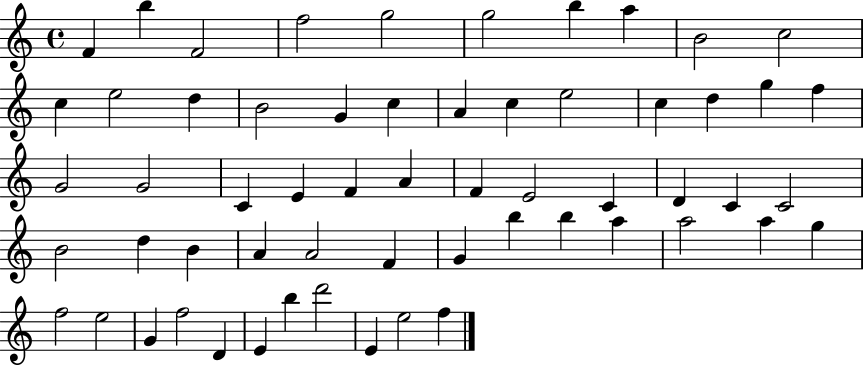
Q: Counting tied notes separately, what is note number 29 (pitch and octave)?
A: A4